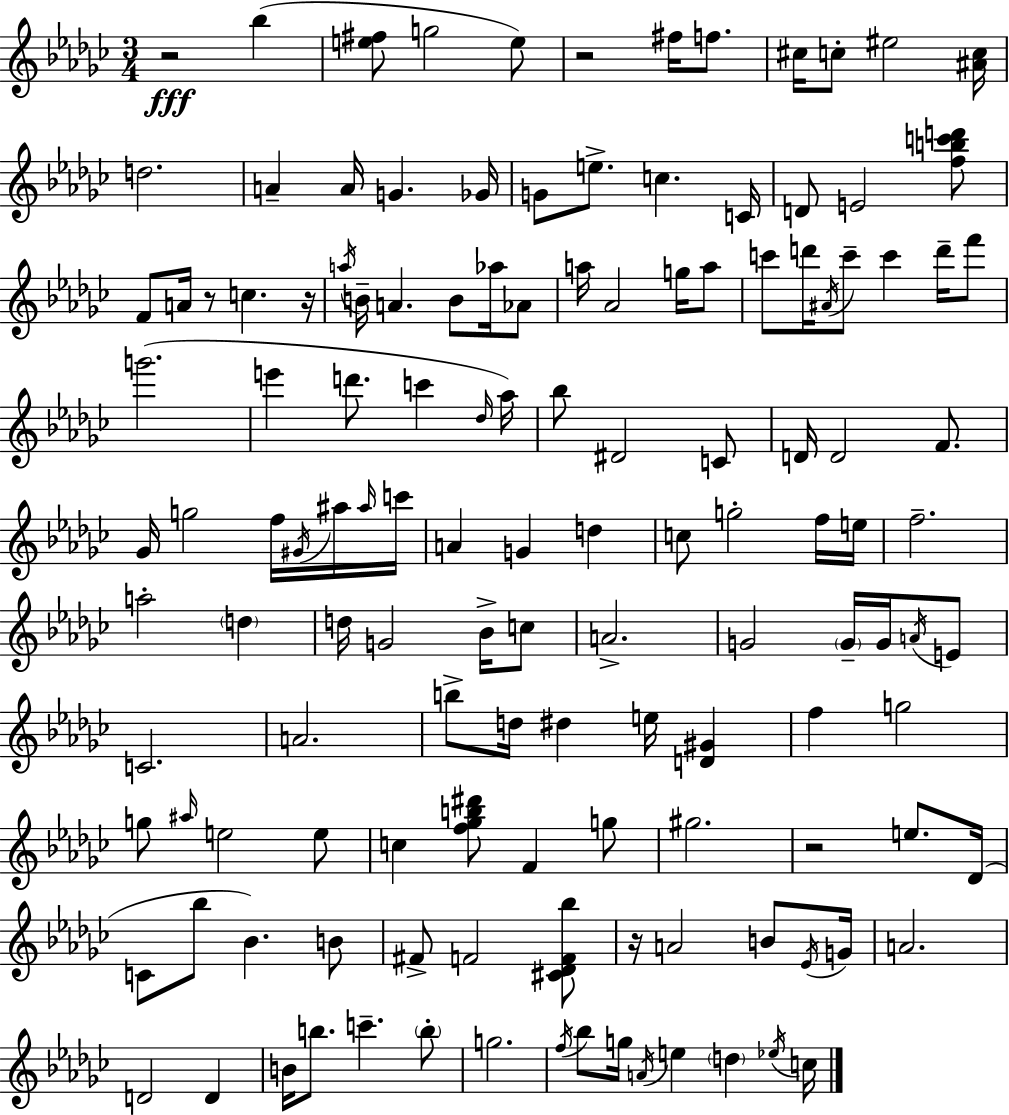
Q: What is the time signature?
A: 3/4